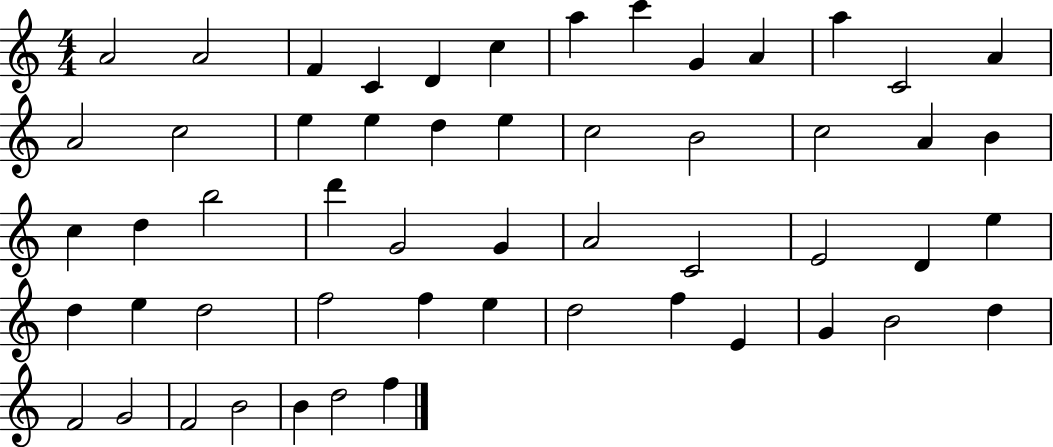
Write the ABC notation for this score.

X:1
T:
M:4/4
L:1/8
K:C
A4 A4 | F2 C2 D2 c2 | a2 c'2 G2 A2 | a2 C4 A2 |
A4 c4 | e2 e2 d2 e2 | c4 B4 | c4 A2 B2 |
c2 d2 b4 | d'2 G4 G2 | A4 C4 | E4 D2 e2 |
d2 e2 d4 | f4 f2 e2 | d4 f2 E2 | G2 B4 d2 |
F4 G4 | F4 B4 | B2 d4 f2 |]